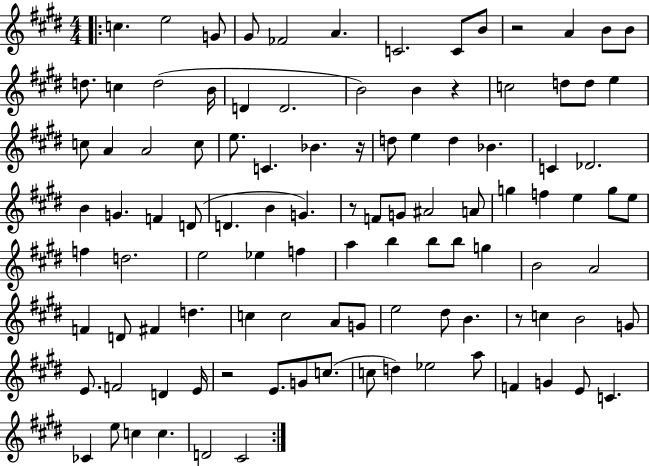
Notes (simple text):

C5/q. E5/h G4/e G#4/e Fb4/h A4/q. C4/h. C4/e B4/e R/h A4/q B4/e B4/e D5/e. C5/q D5/h B4/s D4/q D4/h. B4/h B4/q R/q C5/h D5/e D5/e E5/q C5/e A4/q A4/h C5/e E5/e. C4/q. Bb4/q. R/s D5/e E5/q D5/q Bb4/q. C4/q Db4/h. B4/q G4/q. F4/q D4/e D4/q. B4/q G4/q. R/e F4/e G4/e A#4/h A4/e G5/q F5/q E5/q G5/e E5/e F5/q D5/h. E5/h Eb5/q F5/q A5/q B5/q B5/e B5/e G5/q B4/h A4/h F4/q D4/e F#4/q D5/q. C5/q C5/h A4/e G4/e E5/h D#5/e B4/q. R/e C5/q B4/h G4/e E4/e. F4/h D4/q E4/s R/h E4/e. G4/e C5/e. C5/e D5/q Eb5/h A5/e F4/q G4/q E4/e C4/q. Cb4/q E5/e C5/q C5/q. D4/h C#4/h